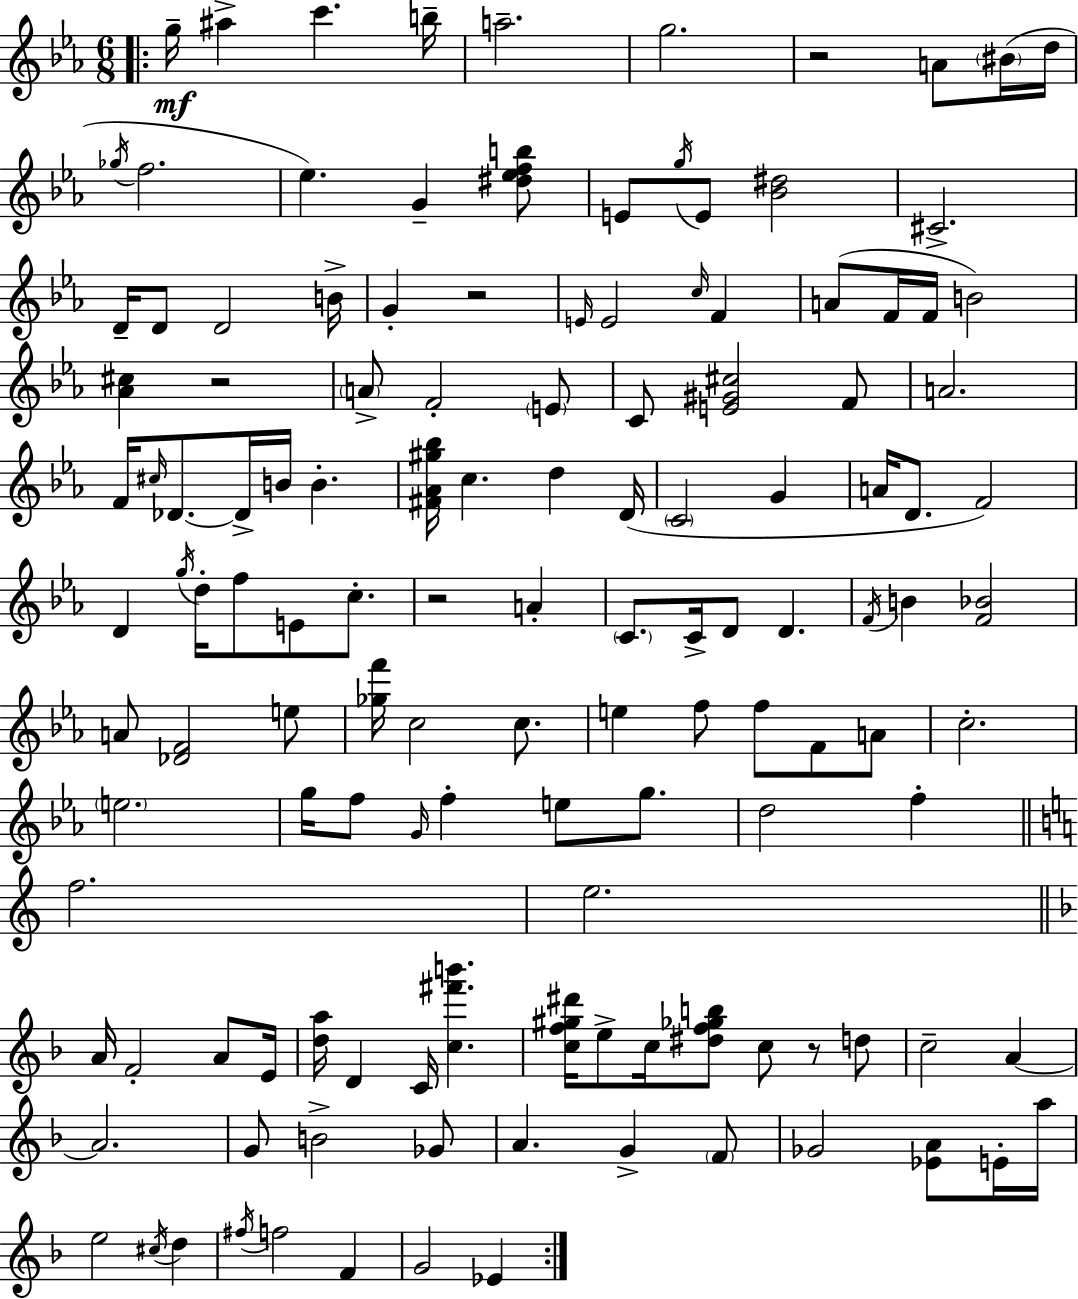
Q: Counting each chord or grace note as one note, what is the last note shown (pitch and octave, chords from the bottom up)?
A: Eb4